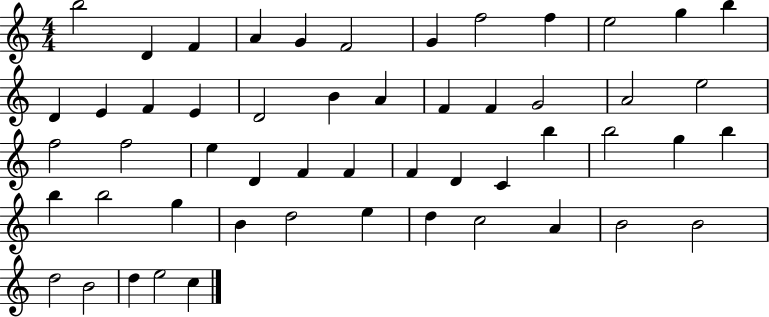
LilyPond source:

{
  \clef treble
  \numericTimeSignature
  \time 4/4
  \key c \major
  b''2 d'4 f'4 | a'4 g'4 f'2 | g'4 f''2 f''4 | e''2 g''4 b''4 | \break d'4 e'4 f'4 e'4 | d'2 b'4 a'4 | f'4 f'4 g'2 | a'2 e''2 | \break f''2 f''2 | e''4 d'4 f'4 f'4 | f'4 d'4 c'4 b''4 | b''2 g''4 b''4 | \break b''4 b''2 g''4 | b'4 d''2 e''4 | d''4 c''2 a'4 | b'2 b'2 | \break d''2 b'2 | d''4 e''2 c''4 | \bar "|."
}